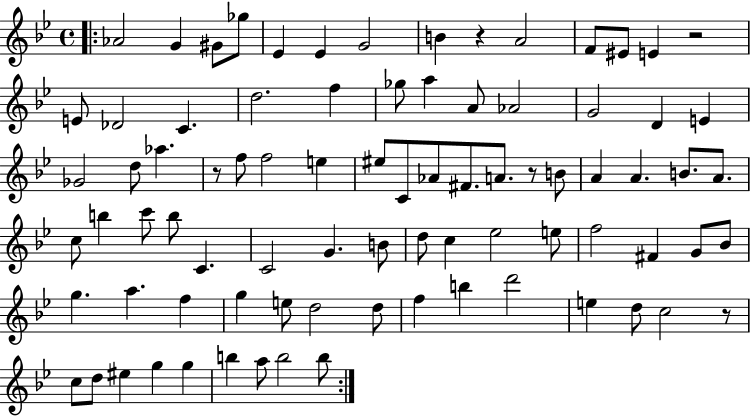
{
  \clef treble
  \time 4/4
  \defaultTimeSignature
  \key bes \major
  \repeat volta 2 { \bar ".|:" aes'2 g'4 gis'8 ges''8 | ees'4 ees'4 g'2 | b'4 r4 a'2 | f'8 eis'8 e'4 r2 | \break e'8 des'2 c'4. | d''2. f''4 | ges''8 a''4 a'8 aes'2 | g'2 d'4 e'4 | \break ges'2 d''8 aes''4. | r8 f''8 f''2 e''4 | eis''8 c'8 aes'8 fis'8. a'8. r8 b'8 | a'4 a'4. b'8. a'8. | \break c''8 b''4 c'''8 b''8 c'4. | c'2 g'4. b'8 | d''8 c''4 ees''2 e''8 | f''2 fis'4 g'8 bes'8 | \break g''4. a''4. f''4 | g''4 e''8 d''2 d''8 | f''4 b''4 d'''2 | e''4 d''8 c''2 r8 | \break c''8 d''8 eis''4 g''4 g''4 | b''4 a''8 b''2 b''8 | }
}